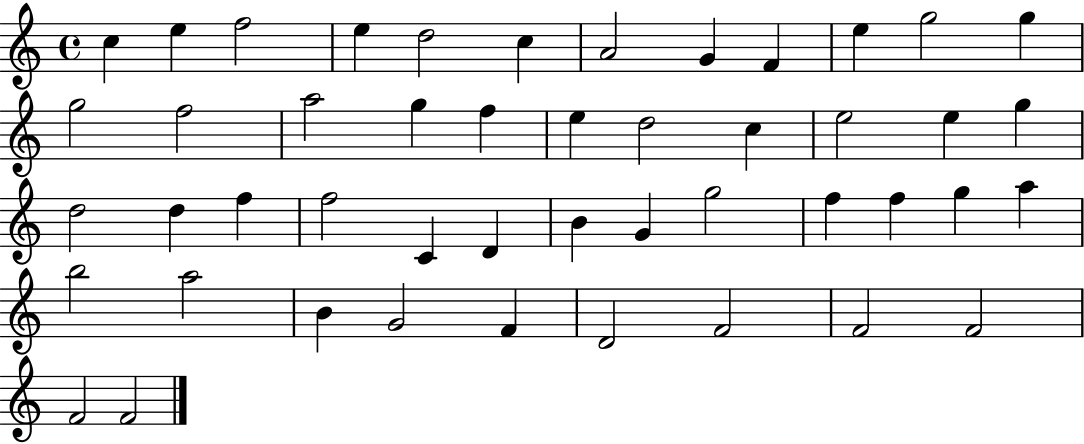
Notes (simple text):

C5/q E5/q F5/h E5/q D5/h C5/q A4/h G4/q F4/q E5/q G5/h G5/q G5/h F5/h A5/h G5/q F5/q E5/q D5/h C5/q E5/h E5/q G5/q D5/h D5/q F5/q F5/h C4/q D4/q B4/q G4/q G5/h F5/q F5/q G5/q A5/q B5/h A5/h B4/q G4/h F4/q D4/h F4/h F4/h F4/h F4/h F4/h